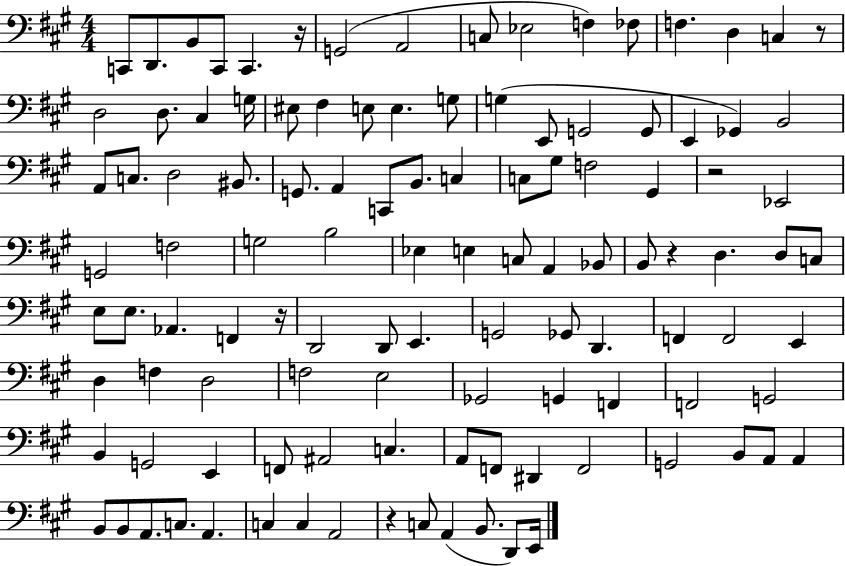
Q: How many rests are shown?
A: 6